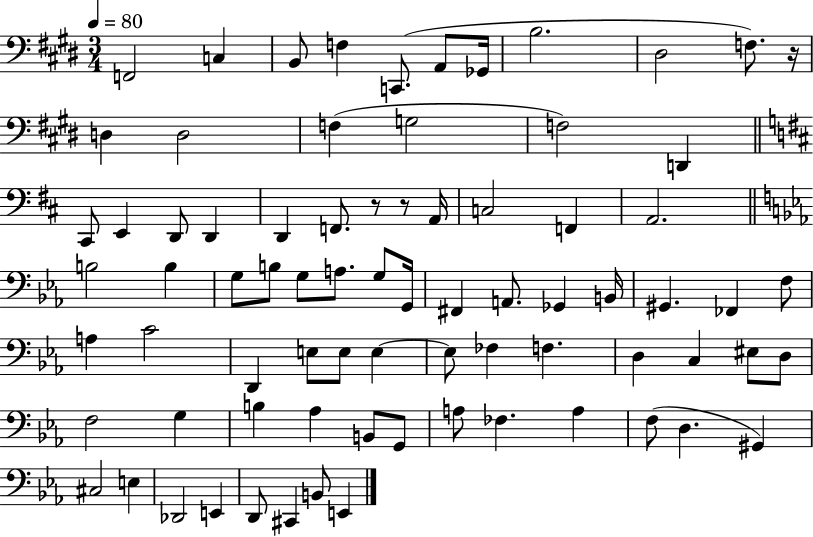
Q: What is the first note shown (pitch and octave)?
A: F2